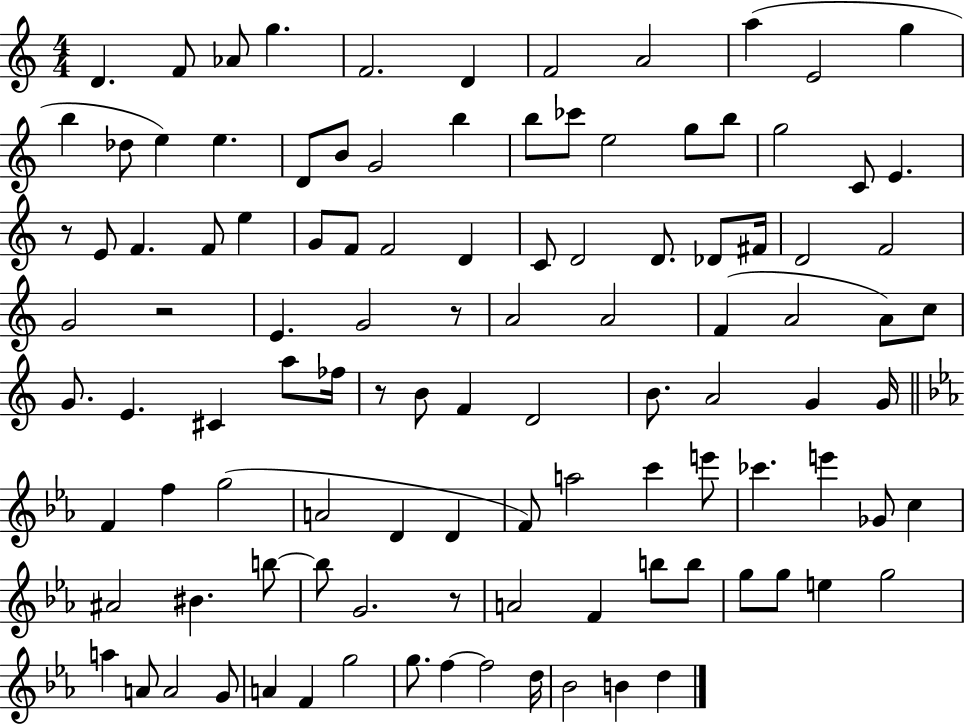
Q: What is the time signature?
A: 4/4